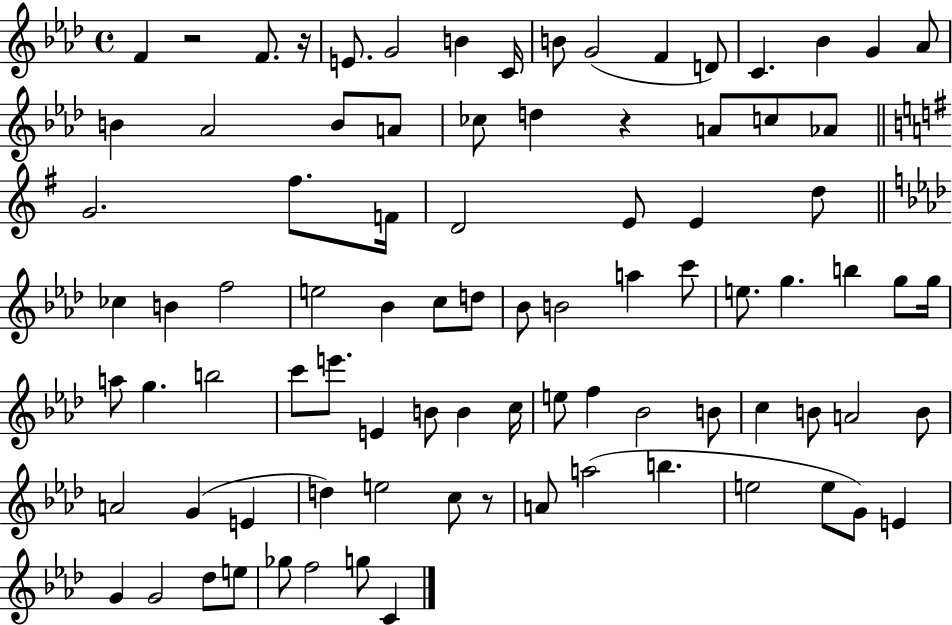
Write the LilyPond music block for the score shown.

{
  \clef treble
  \time 4/4
  \defaultTimeSignature
  \key aes \major
  f'4 r2 f'8. r16 | e'8. g'2 b'4 c'16 | b'8 g'2( f'4 d'8) | c'4. bes'4 g'4 aes'8 | \break b'4 aes'2 b'8 a'8 | ces''8 d''4 r4 a'8 c''8 aes'8 | \bar "||" \break \key g \major g'2. fis''8. f'16 | d'2 e'8 e'4 d''8 | \bar "||" \break \key aes \major ces''4 b'4 f''2 | e''2 bes'4 c''8 d''8 | bes'8 b'2 a''4 c'''8 | e''8. g''4. b''4 g''8 g''16 | \break a''8 g''4. b''2 | c'''8 e'''8. e'4 b'8 b'4 c''16 | e''8 f''4 bes'2 b'8 | c''4 b'8 a'2 b'8 | \break a'2 g'4( e'4 | d''4) e''2 c''8 r8 | a'8 a''2( b''4. | e''2 e''8 g'8) e'4 | \break g'4 g'2 des''8 e''8 | ges''8 f''2 g''8 c'4 | \bar "|."
}